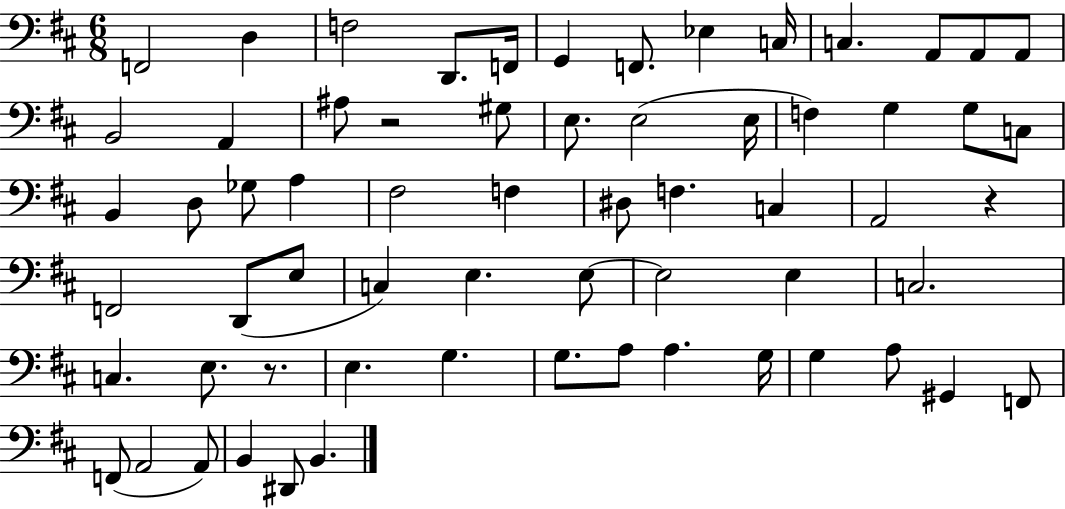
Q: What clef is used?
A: bass